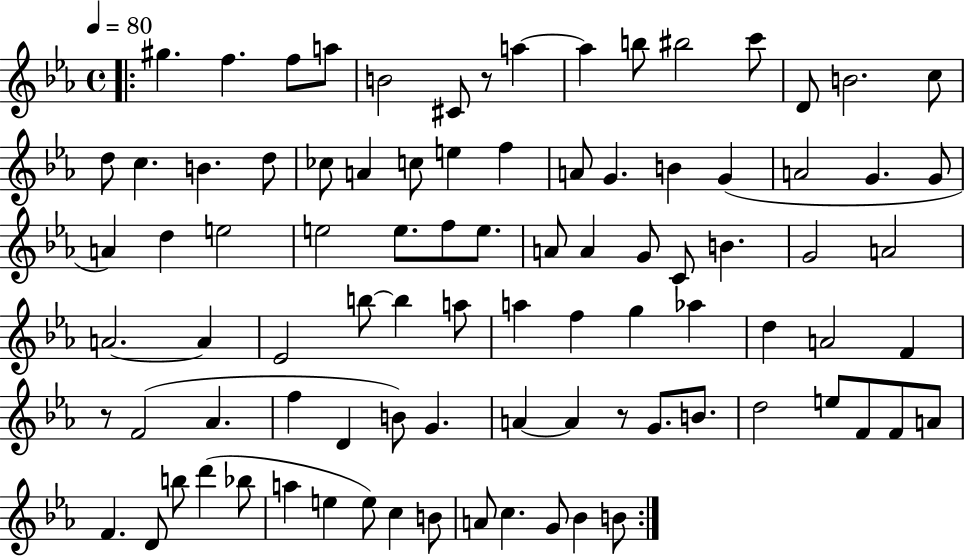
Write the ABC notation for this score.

X:1
T:
M:C
L:1/8
Q:1/4=80
K:Eb
|: ^g3 f3 f =a | =B4 ^C z =a2- | =a2 =b ^b4 c' | D =B6 c |
d c3 =B3 d | _c =A2 =c =e2 f2 | =A G3 =B2 (G2 | =A4 G3 G |
=A2) d2 =e4 | =e4 =e3/2 f =e3/2 | =A =A2 G C =B3 | G4 =A4 |
=A6- =A2 | E4 =b- =b2 =a | =a2 f2 g2 _a2 | d2 =A4 F2 |
z (F4 A3 | f2 D2 =B) G3 | =A2- =A2 z G3/2 =B3/2 | d4 =e F F =A |
F3 D =b (d'2 _b | =a2 =e2 =e) c2 =B | =A c3 G B2 =B :|